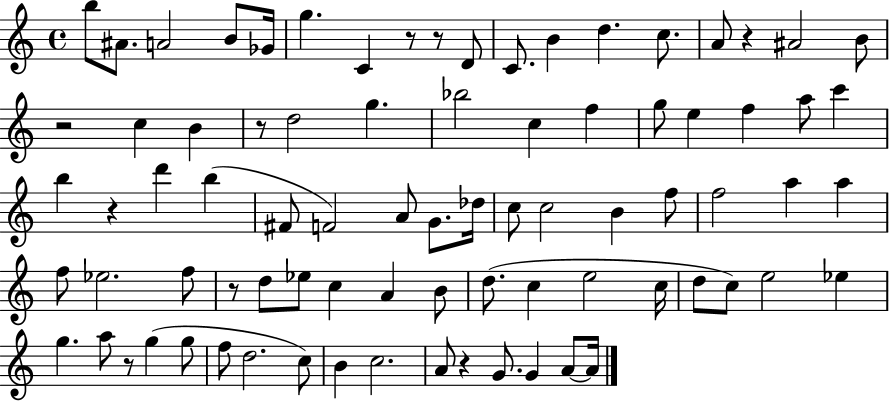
B5/e A#4/e. A4/h B4/e Gb4/s G5/q. C4/q R/e R/e D4/e C4/e. B4/q D5/q. C5/e. A4/e R/q A#4/h B4/e R/h C5/q B4/q R/e D5/h G5/q. Bb5/h C5/q F5/q G5/e E5/q F5/q A5/e C6/q B5/q R/q D6/q B5/q F#4/e F4/h A4/e G4/e. Db5/s C5/e C5/h B4/q F5/e F5/h A5/q A5/q F5/e Eb5/h. F5/e R/e D5/e Eb5/e C5/q A4/q B4/e D5/e. C5/q E5/h C5/s D5/e C5/e E5/h Eb5/q G5/q. A5/e R/e G5/q G5/e F5/e D5/h. C5/e B4/q C5/h. A4/e R/q G4/e. G4/q A4/e A4/s